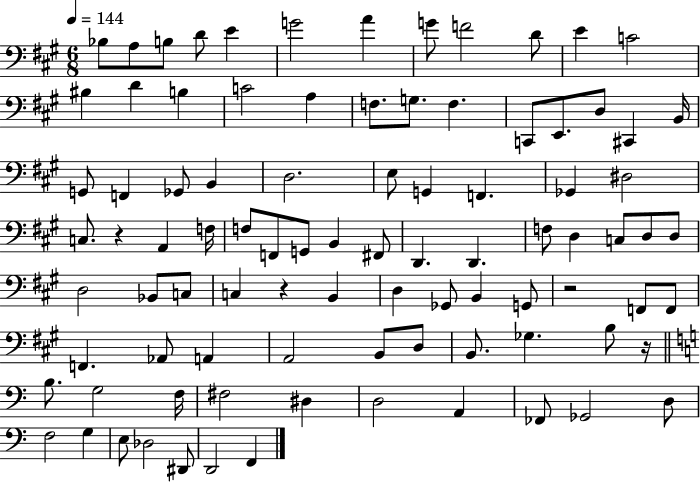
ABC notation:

X:1
T:
M:6/8
L:1/8
Q:1/4=144
K:A clef=bass
_B, A, =B, D E2 | =G4 A2 | =G =F4 D | E2 =C4 |
^B,2 D2 =B,2 | =C4 A,2 | =F,3/2 =G,3/2 =F,3 | =C,, E,,3/2 D, ^C,,2 B,,/2 |
=G,, =F,,2 _G,, B,,2 | D,6 | E, =G,,2 =F,,3 | _G,,2 ^D,4 |
=C,3/2 z2 A,,2 =F,/2 | =F, =F,, =G,, B,,2 ^F,, | D,,3 D,,3 | =F, D,2 =C, D, D, |
D,4 _B,, =C, | =C,2 z2 B,,2 | D,2 _G,, B,,2 =G,, | z4 =F,, =F,, |
=F,,3 _A,, =A,,2 | A,,4 B,, D, | B,,3/2 _G,3 B, z/2 ||
K:C clef=bass
B,3/2 G,4 F,/2 | ^F,4 ^D,2 | D,4 A,,2 | _F,, _G,,4 D, |
F,4 G,2 | E, _D,4 ^D,, | D,,4 F,,2 |]